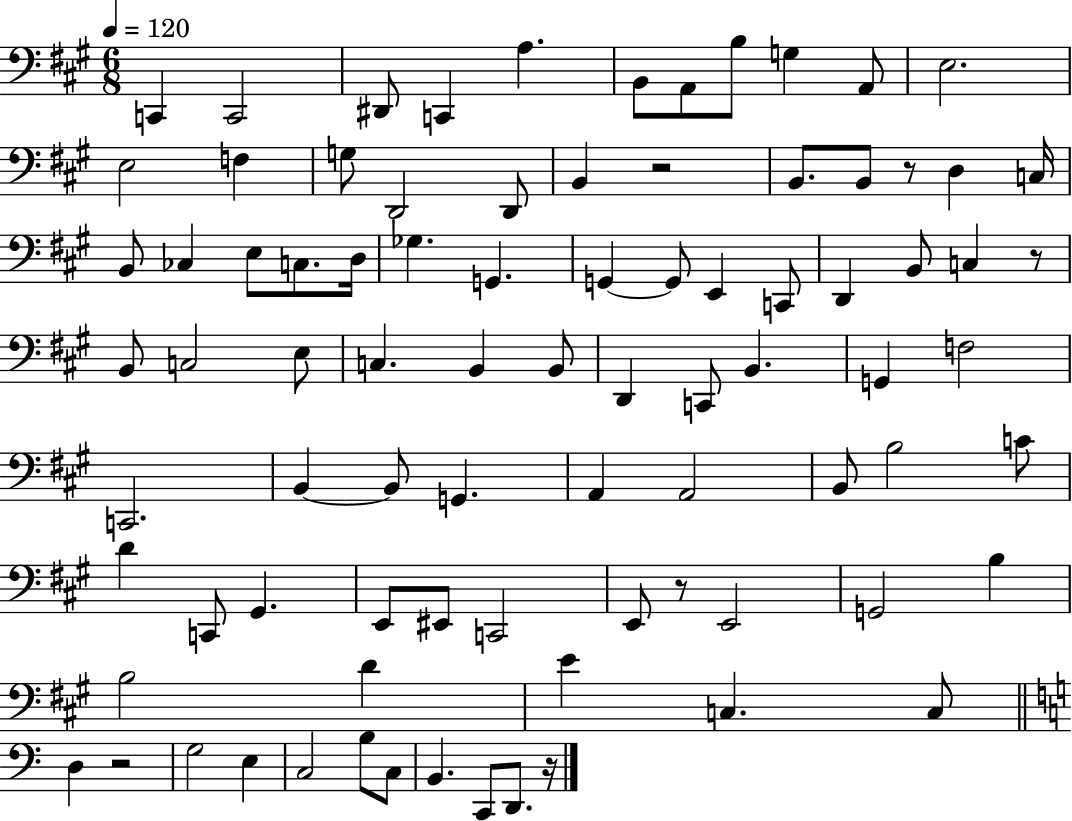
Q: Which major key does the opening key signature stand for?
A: A major